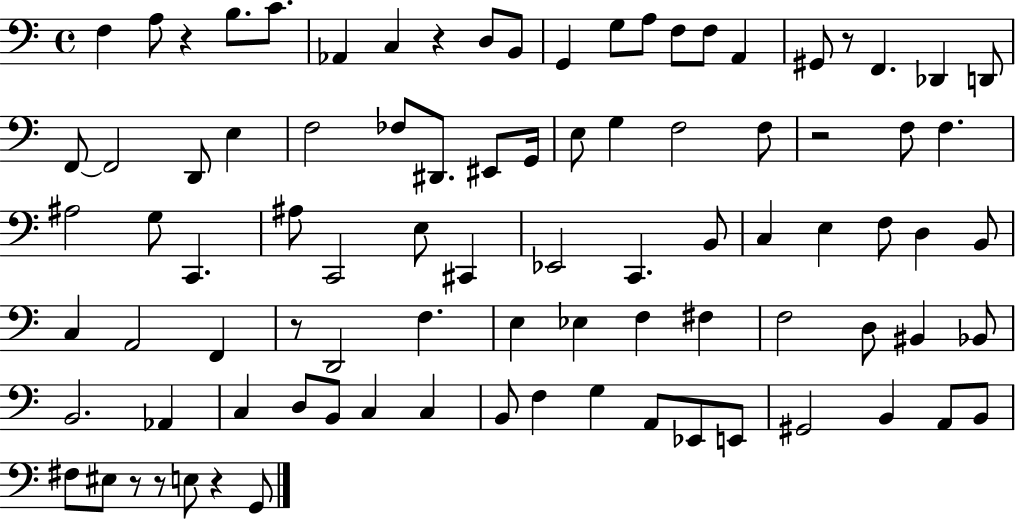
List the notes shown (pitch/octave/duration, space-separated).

F3/q A3/e R/q B3/e. C4/e. Ab2/q C3/q R/q D3/e B2/e G2/q G3/e A3/e F3/e F3/e A2/q G#2/e R/e F2/q. Db2/q D2/e F2/e F2/h D2/e E3/q F3/h Fb3/e D#2/e. E#2/e G2/s E3/e G3/q F3/h F3/e R/h F3/e F3/q. A#3/h G3/e C2/q. A#3/e C2/h E3/e C#2/q Eb2/h C2/q. B2/e C3/q E3/q F3/e D3/q B2/e C3/q A2/h F2/q R/e D2/h F3/q. E3/q Eb3/q F3/q F#3/q F3/h D3/e B#2/q Bb2/e B2/h. Ab2/q C3/q D3/e B2/e C3/q C3/q B2/e F3/q G3/q A2/e Eb2/e E2/e G#2/h B2/q A2/e B2/e F#3/e E#3/e R/e R/e E3/e R/q G2/e